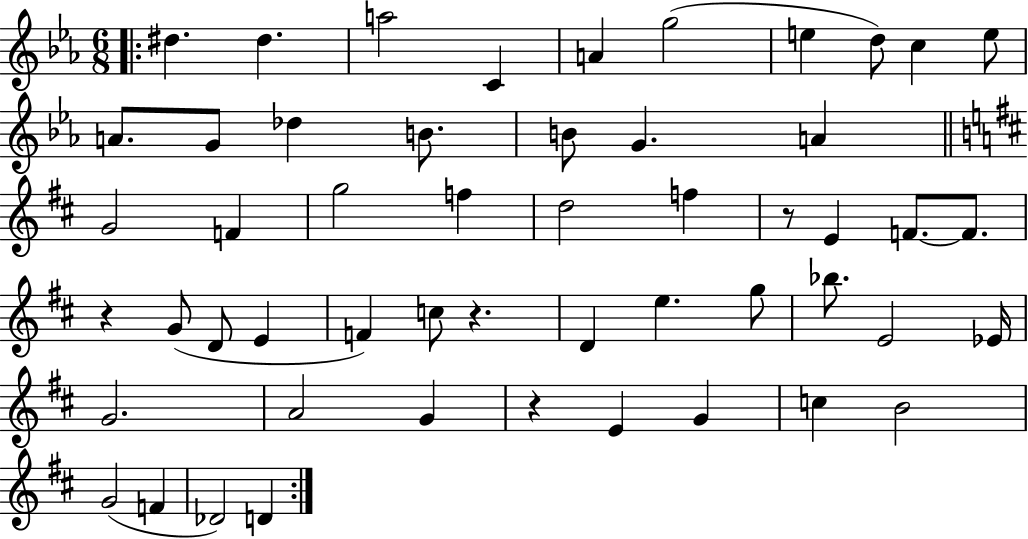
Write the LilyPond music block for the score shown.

{
  \clef treble
  \numericTimeSignature
  \time 6/8
  \key ees \major
  \repeat volta 2 { \bar ".|:" dis''4. dis''4. | a''2 c'4 | a'4 g''2( | e''4 d''8) c''4 e''8 | \break a'8. g'8 des''4 b'8. | b'8 g'4. a'4 | \bar "||" \break \key d \major g'2 f'4 | g''2 f''4 | d''2 f''4 | r8 e'4 f'8.~ f'8. | \break r4 g'8( d'8 e'4 | f'4) c''8 r4. | d'4 e''4. g''8 | bes''8. e'2 ees'16 | \break g'2. | a'2 g'4 | r4 e'4 g'4 | c''4 b'2 | \break g'2( f'4 | des'2) d'4 | }
}